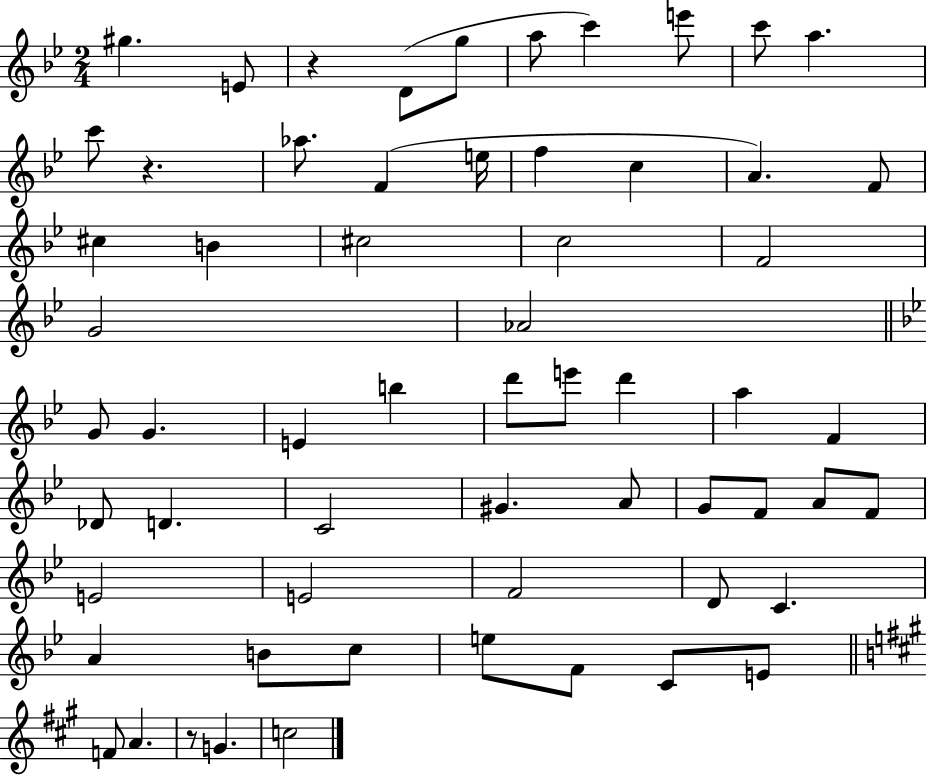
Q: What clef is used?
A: treble